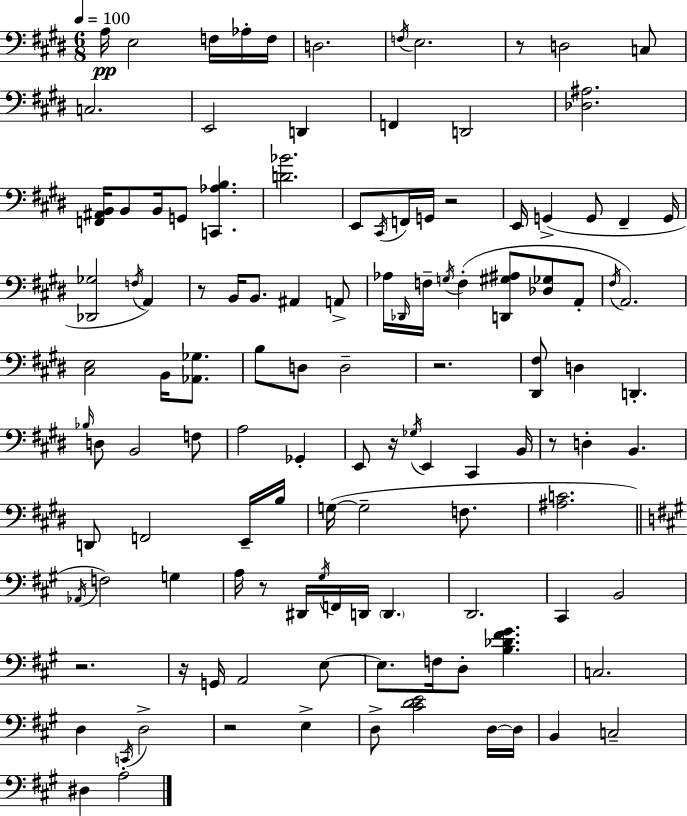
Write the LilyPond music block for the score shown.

{
  \clef bass
  \numericTimeSignature
  \time 6/8
  \key e \major
  \tempo 4 = 100
  a16\pp e2 f16 aes16-. f16 | d2. | \acciaccatura { f16 } e2. | r8 d2 c8 | \break c2. | e,2 d,4 | f,4 d,2 | <des ais>2. | \break <f, ais, b,>16 b,8 b,16 g,8 <c, aes b>4. | <d' bes'>2. | e,8 \acciaccatura { cis,16 } f,16 g,16 r2 | e,16 g,4->( g,8 fis,4-- g,16 | \break <des, ges>2 \acciaccatura { f16 }) a,4 | r8 b,16 b,8. ais,4 a,8-> | aes16 \grace { des,16 } f16-- \acciaccatura { g16 } f4-.( <d, gis ais>8 <des ges>8 a,8-. | \acciaccatura { fis16 }) a,2. | \break <cis e>2 b,16 <aes, ges>8. | b8 d8 d2-- | r2. | <dis, fis>8 d4 d,4.-. | \break \grace { bes16 } d8 b,2 f8 | a2 ges,4-. | e,8 r16 \acciaccatura { ges16 } e,4 cis,4 b,16 | r8 d4-. b,4. | \break d,8 f,2 e,16-- b16 | g16~( g2-- f8. | <ais c'>2. | \bar "||" \break \key a \major \acciaccatura { aes,16 } f2) g4 | a16 r8 dis,16 \acciaccatura { gis16 } f,16 d,16 \parenthesize d,4. | d,2. | cis,4 b,2 | \break r2. | r16 g,16 a,2 e8~ | e8. f16 d8-. <b des' fis' gis'>4. | c2. | \break d4 \acciaccatura { c,16 } d2-> | r2 e4-> | d8-> <cis' d' e'>2 d16~ d16 | b,4 c2-- | \break dis4 a2-. | \bar "|."
}